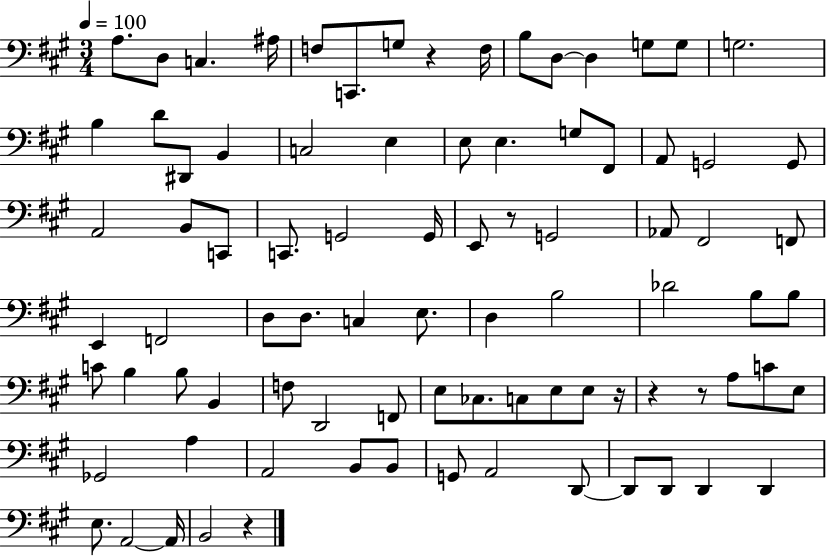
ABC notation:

X:1
T:
M:3/4
L:1/8
Q:1/4=100
K:A clef=bass
A,3/2 D, =C,3 ^A,/2 | =F, =C,,3/2 =G, z2 =F,/2 | B, D,- D,2 =G, =G, | =G,6 |
B,2 D ^D,, B,,2 | =C,4 E,2 | E, E,3 =G, F,, | A,, =G,,4 =G,, |
A,,4 B,, =C,, | =C,,3/2 =G,,4 =G,,/2 | E,, z =G,,4 | _A,, F,,4 =F,, |
E,,2 =F,,4 | D, D,3/2 =C,2 E,3/2 | D,2 B,4 | _D4 B, B, |
=C B,2 B, B,,2 | =F, D,,4 =F,, | E, _C,3/2 =C, E, E, z/2 | z2 z A, =C E, |
_G,,4 A,2 | A,,4 B,, B,, | =G,, A,,4 D,,- | D,, D,, D,,2 D,,2 |
E,3/2 A,,4- A,,/2 | B,,4 z2 |]